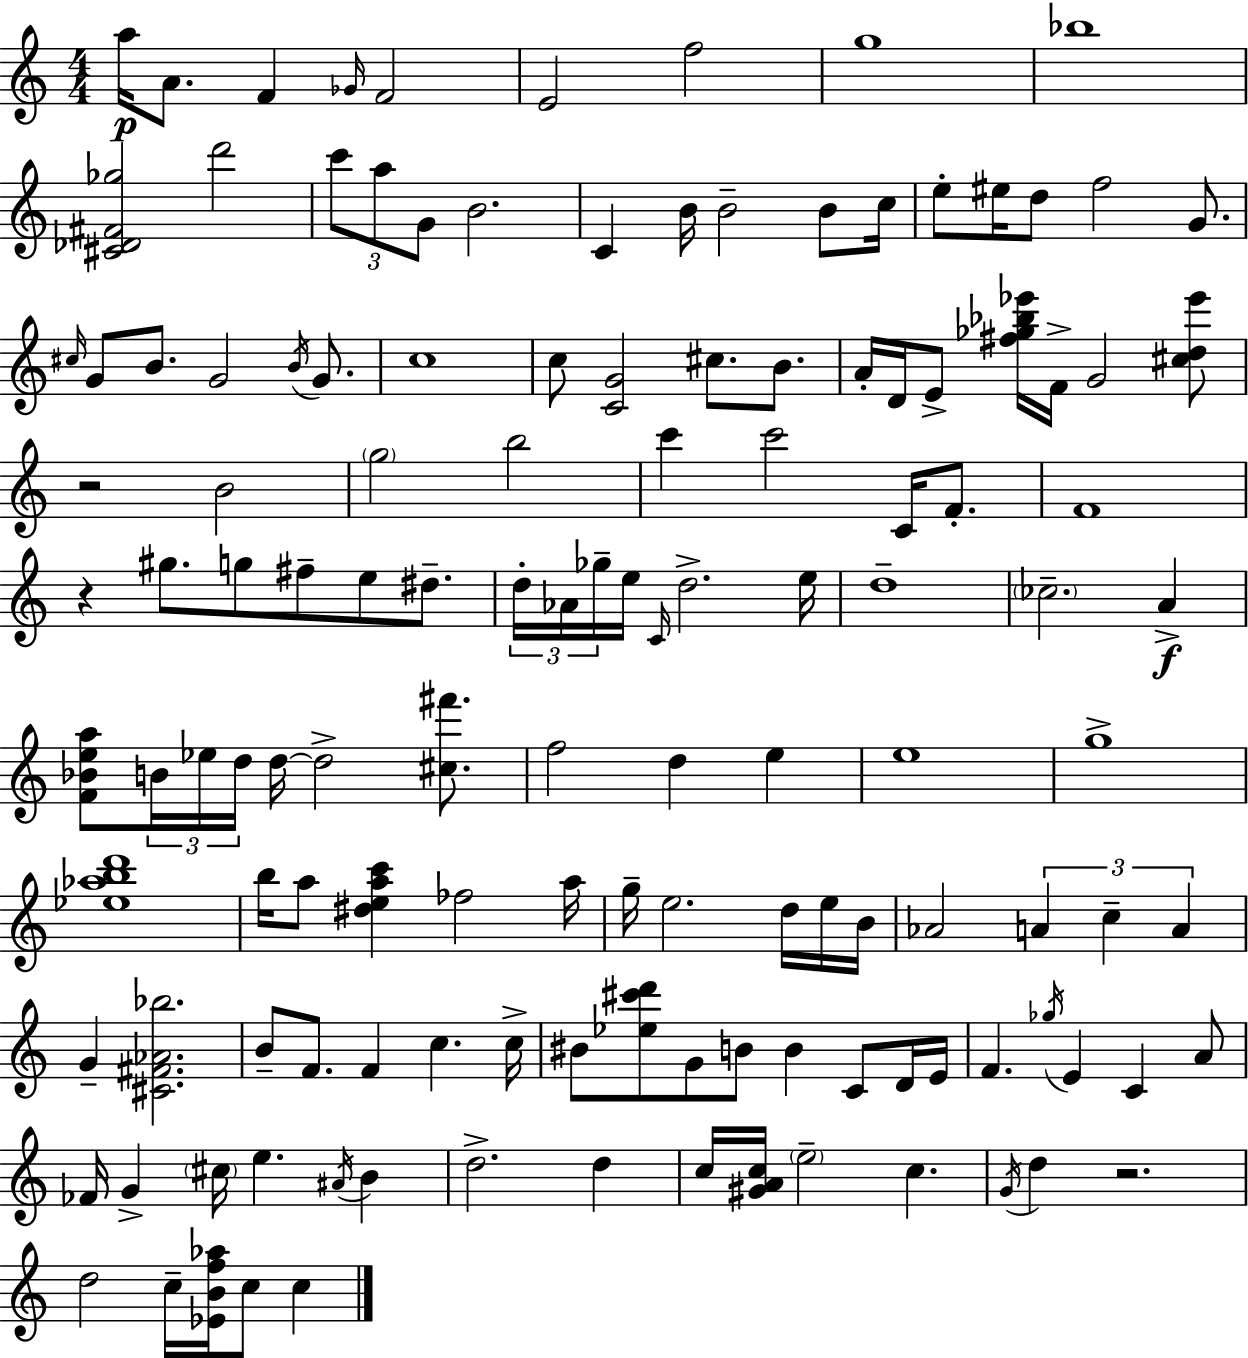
A5/s A4/e. F4/q {Gb4/s} F4/h E4/h F5/h G5/w Bb5/w [C#4,Db4,F#4,Gb5]/h D6/h 3(C6/e A5/e G4/e) B4/h. C4/q B4/s B4/h B4/e C5/s E5/e E#5/s D5/e F5/h G4/e. {C#5/s} G4/e B4/e. G4/h {B4/s} G4/e. C5/w C5/e [C4,G4]/h C#5/e. B4/e. A4/s D4/s E4/e [F#5,Gb5,Bb5,Eb6]/s F4/s G4/h [C#5,D5,Eb6]/e R/h B4/h G5/h B5/h C6/q C6/h C4/s F4/e. F4/w R/q G#5/e. G5/e F#5/e E5/e D#5/e. 3(D5/s Ab4/s Gb5/s) E5/s {C4/s} D5/h. E5/s D5/w Cb5/h. A4/q [F4,Bb4,E5,A5]/e 3(B4/s Eb5/s D5/s) D5/s D5/h [C#5,F#6]/e. F5/h D5/q E5/q E5/w G5/w [Eb5,Ab5,B5,D6]/w B5/s A5/e [D#5,E5,A5,C6]/q Fb5/h A5/s G5/s E5/h. D5/s E5/s B4/s Ab4/h 3(A4/q C5/q A4/q) G4/q [C#4,F#4,Ab4,Bb5]/h. B4/e F4/e. F4/q C5/q. C5/s B#4/e [Eb5,C#6,D6]/e G4/e B4/e B4/q C4/e D4/s E4/s F4/q. {Gb5/s} E4/q C4/q A4/e Fb4/s G4/q C#5/s E5/q. {A#4/s} B4/q D5/h. D5/q C5/s [G#4,A4,C5]/s E5/h C5/q. {G4/s} D5/q R/h. D5/h C5/s [Eb4,B4,F5,Ab5]/s C5/e C5/q